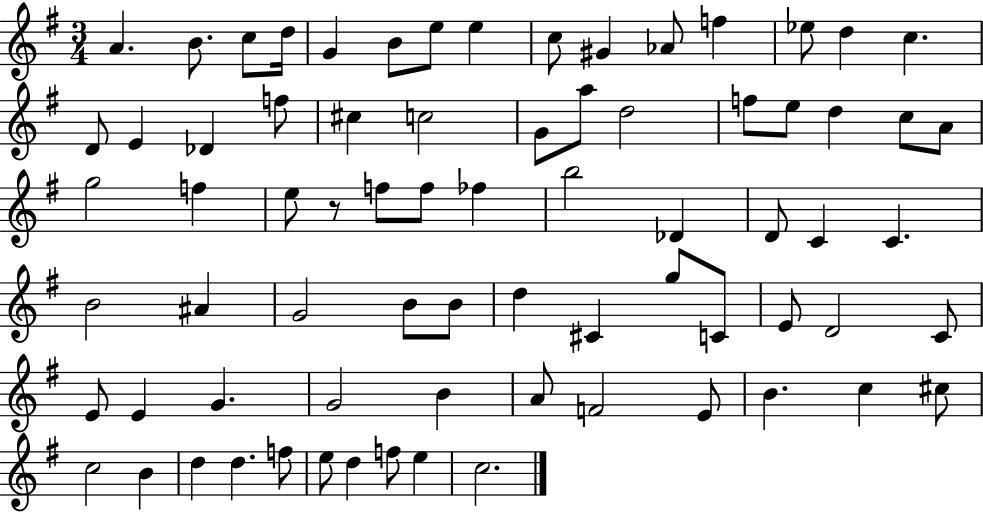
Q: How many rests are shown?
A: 1